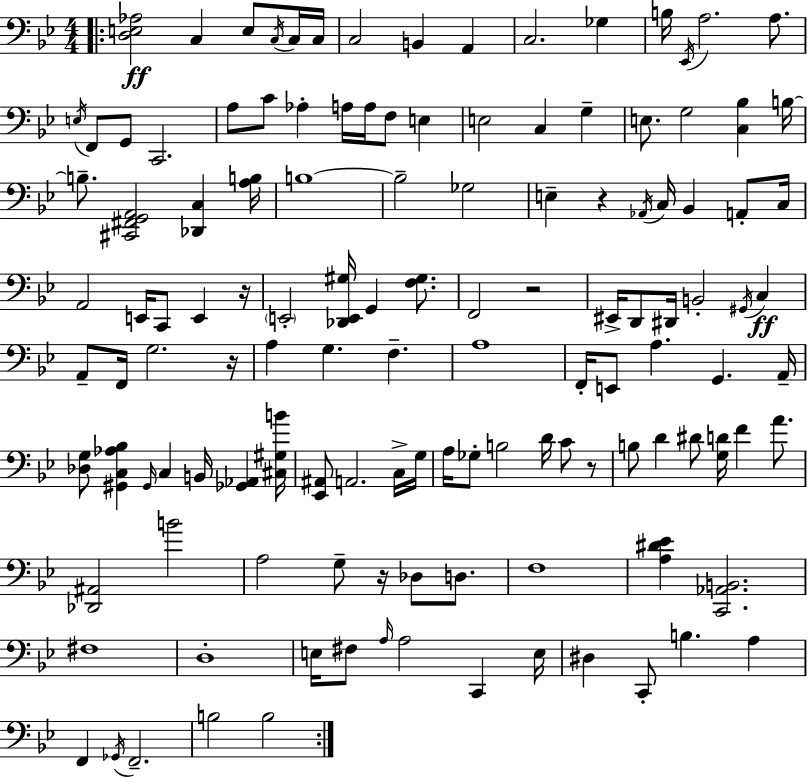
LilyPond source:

{
  \clef bass
  \numericTimeSignature
  \time 4/4
  \key g \minor
  \repeat volta 2 { \bar ".|:" <d e aes>2\ff c4 e8 \acciaccatura { c16 } c16 c16 | c2 b,4 a,4 | c2. ges4 | b16 \acciaccatura { ees,16 } a2. a8. | \break \acciaccatura { e16 } f,8 g,8 c,2. | a8 c'8 aes4-. a16 a16 f8 e4 | e2 c4 g4-- | e8. g2 <c bes>4 b16~ | \break b8.-- <cis, fis, g, a,>2 <des, c>4 <a b>16 | b1~ | b2-- ges2 | e4-- r4 \acciaccatura { aes,16 } c16 bes,4 a,8-. c16 | \break a,2 e,16 c,8 e,4 r16 | \parenthesize e,2-. <des, e, gis>16 g,4 <f gis>8. | f,2 r2 | eis,16-> d,8 dis,16 b,2-. \acciaccatura { gis,16 } c4\ff | \break a,8-- f,16 g2. r16 | a4 g4. f4.-- | a1 | f,16-. e,8 a4. g,4. a,16-- | \break <des g>8 <gis, c aes bes>4 \grace { gis,16 } c4 b,16 <ges, aes,>4 <cis gis b'>16 | <ees, ais,>8 a,2. c16-> g16 | a16 ges8-. b2 d'16 c'8 r8 | b8 d'4 dis'8 <g d'>16 f'4 a'8. | \break <des, ais,>2 b'2 | a2 g8-- r16 des8 d8. | f1 | <a dis' ees'>4 <c, aes, b,>2. | \break fis1 | d1-. | e16 fis8 \grace { a16 } a2 c,4 e16 | dis4 c,8-. b4. a4 | \break f,4 \acciaccatura { ges,16 } f,2.-- | b2 b2 | }
}